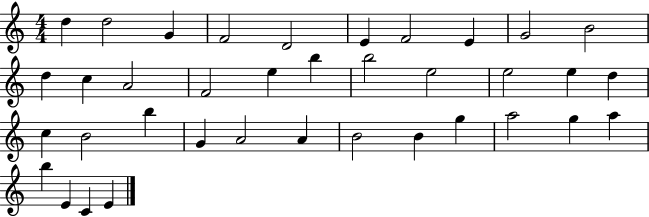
X:1
T:
M:4/4
L:1/8
K:C
d2 d4 G2 | F4 D4 | E2 F4 E2 | G4 B4 |
d2 c2 A4 | F4 e2 b2 | b4 e4 | e4 e2 d2 |
c2 B4 b2 | G2 A4 A2 | B4 B2 g2 | a4 g2 a2 |
b2 E2 C2 E2 |]